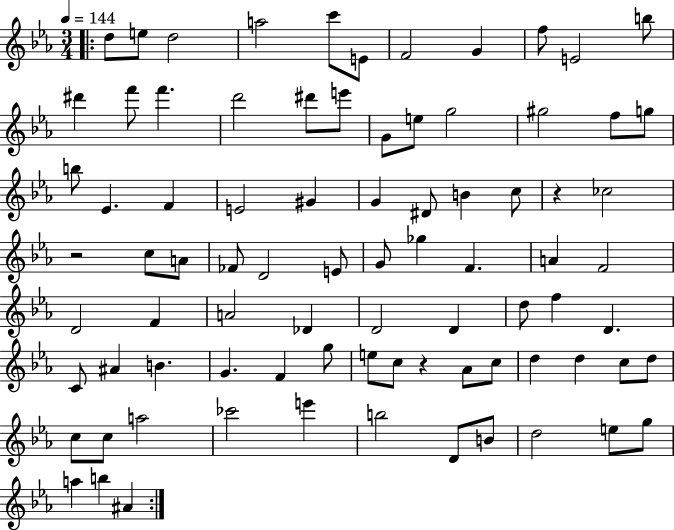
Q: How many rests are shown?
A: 3